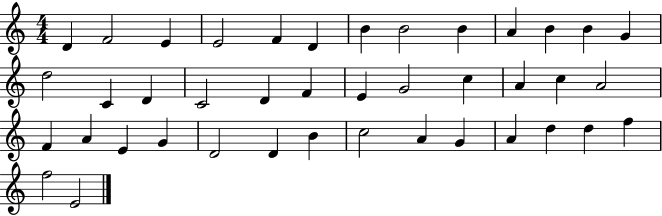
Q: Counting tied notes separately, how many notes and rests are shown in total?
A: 41